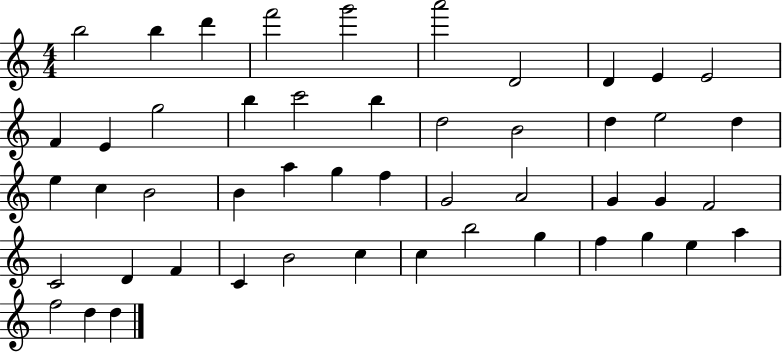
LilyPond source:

{
  \clef treble
  \numericTimeSignature
  \time 4/4
  \key c \major
  b''2 b''4 d'''4 | f'''2 g'''2 | a'''2 d'2 | d'4 e'4 e'2 | \break f'4 e'4 g''2 | b''4 c'''2 b''4 | d''2 b'2 | d''4 e''2 d''4 | \break e''4 c''4 b'2 | b'4 a''4 g''4 f''4 | g'2 a'2 | g'4 g'4 f'2 | \break c'2 d'4 f'4 | c'4 b'2 c''4 | c''4 b''2 g''4 | f''4 g''4 e''4 a''4 | \break f''2 d''4 d''4 | \bar "|."
}